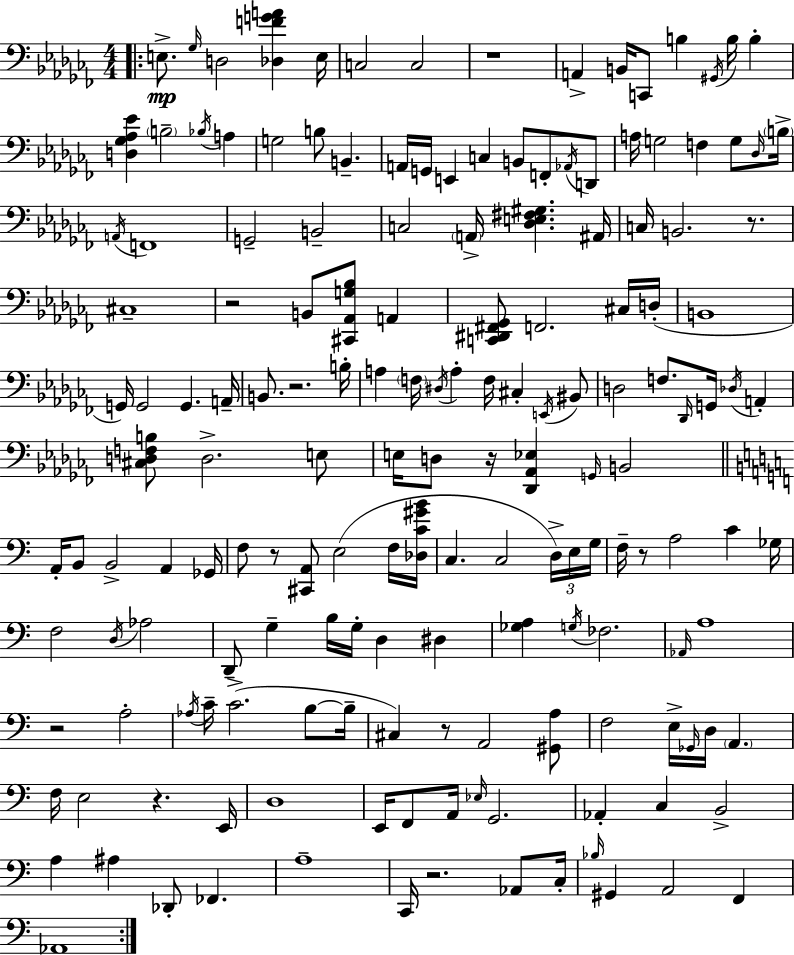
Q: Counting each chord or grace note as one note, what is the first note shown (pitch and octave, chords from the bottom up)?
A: E3